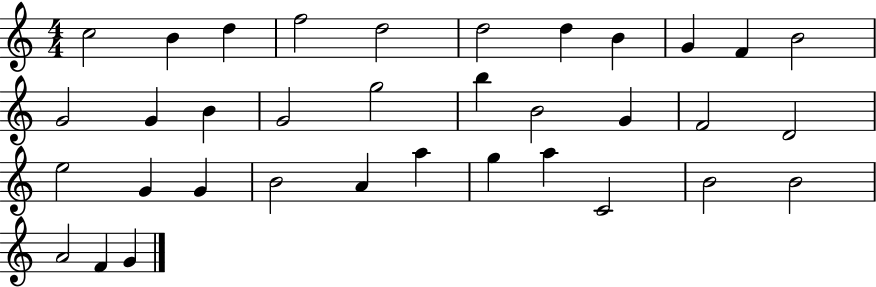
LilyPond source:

{
  \clef treble
  \numericTimeSignature
  \time 4/4
  \key c \major
  c''2 b'4 d''4 | f''2 d''2 | d''2 d''4 b'4 | g'4 f'4 b'2 | \break g'2 g'4 b'4 | g'2 g''2 | b''4 b'2 g'4 | f'2 d'2 | \break e''2 g'4 g'4 | b'2 a'4 a''4 | g''4 a''4 c'2 | b'2 b'2 | \break a'2 f'4 g'4 | \bar "|."
}